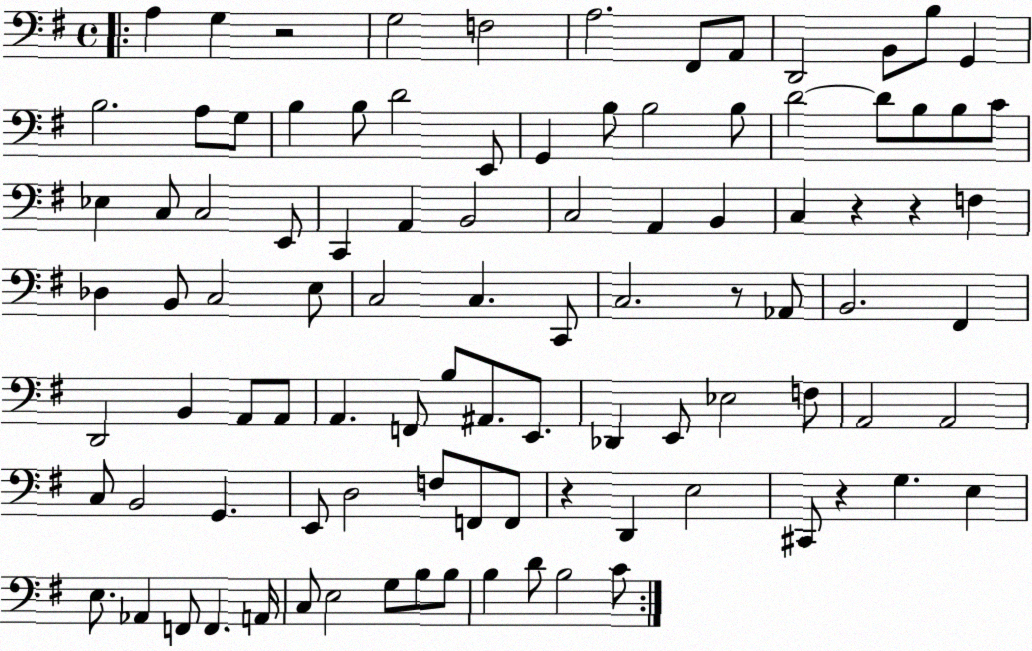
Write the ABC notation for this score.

X:1
T:
M:C
L:1/8
K:G clef=bass
|: A,2 G,2 z4 | G,4 =F,4 | A,6 F,, A,, | D,,4 B,, B, G,,2 |
B,6 A, G, | B,2 B, D4 E,, | G,,2 B, B,4 B, | D4- D B, B, C |
_E,2 C, C,4 =E,, | C,,2 A,,2 B,,4 | C,4 A,,2 B,,2 | C,2 z2 z2 =F,2 |
_D,2 B,, C,4 E, | C,4 C,3 C,, | C,6 z _A,, | B,,6 F,,2 |
D,,4 B,,2 A,, A,, | A,,3 =F,, B, ^A,,3/2 E,,3/2 | _D,,2 E,, _E,4 =F, | A,,4 A,,4 |
C, B,,4 G,,3 | E,, D,4 =F, =F,, =F,, | z2 D,,2 E,4 | ^C,, z2 G,3 E,2 |
E,3/2 _A,,2 =F,, =F,,3 =A,,/2 | C, E,4 G, B, B, | B,2 D B,4 C :|